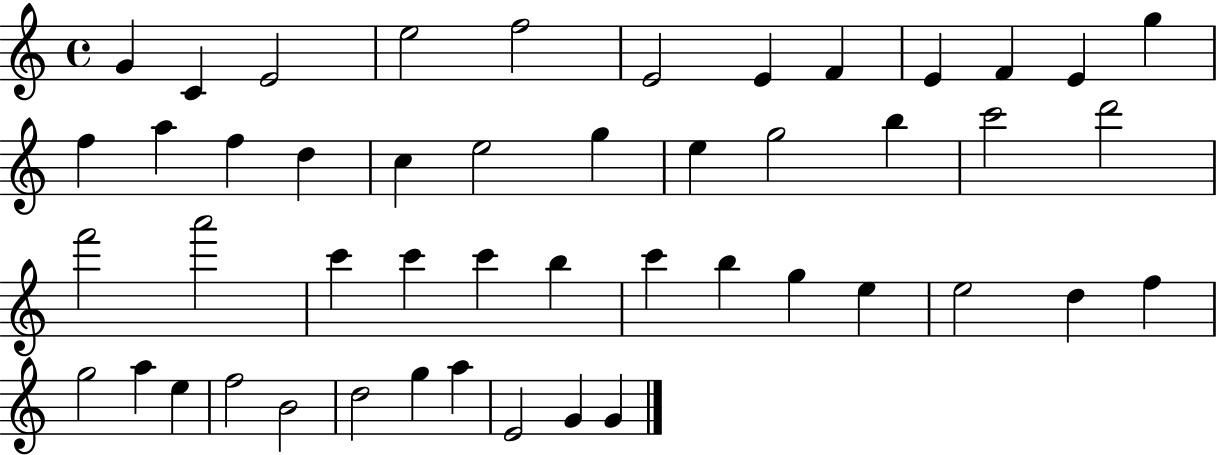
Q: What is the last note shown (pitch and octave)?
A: G4